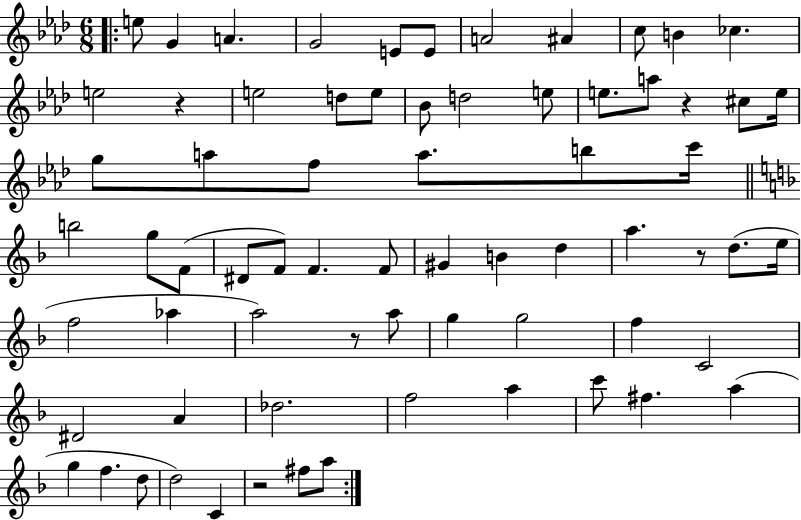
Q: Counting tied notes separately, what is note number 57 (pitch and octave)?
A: A5